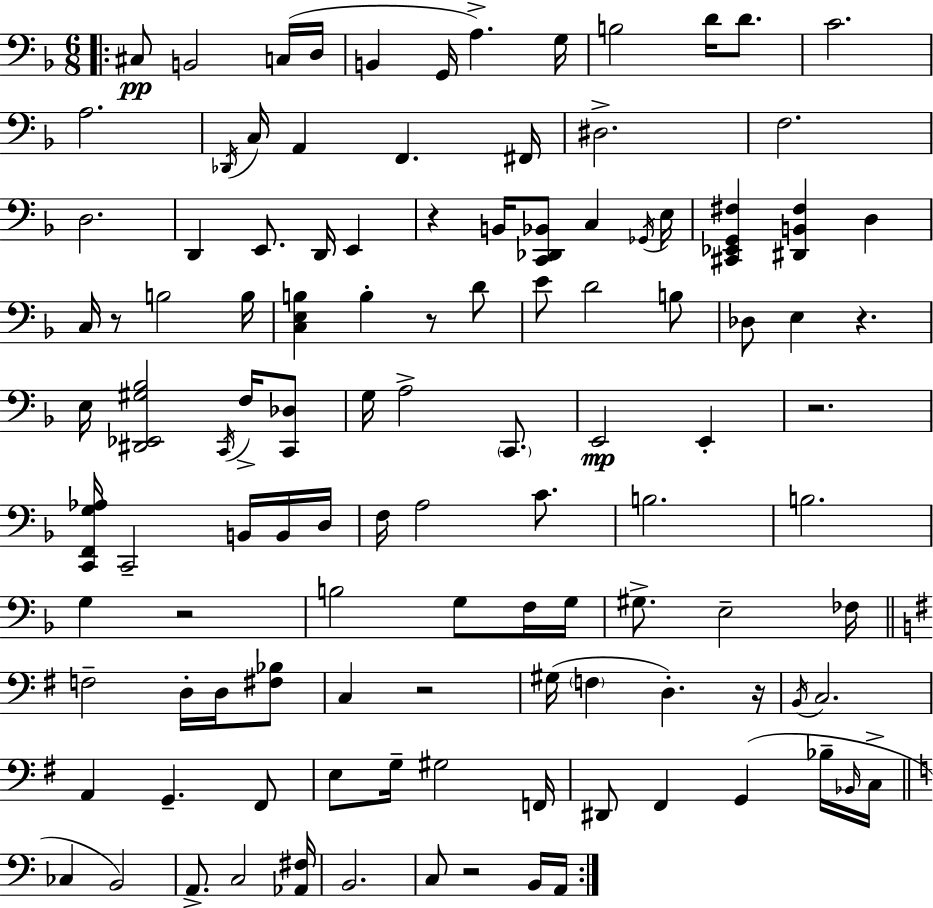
C#3/e B2/h C3/s D3/s B2/q G2/s A3/q. G3/s B3/h D4/s D4/e. C4/h. A3/h. {Db2/s} C3/s A2/q F2/q. F#2/s D#3/h. F3/h. D3/h. D2/q E2/e. D2/s E2/q R/q B2/s [C2,Db2,Bb2]/e C3/q {Gb2/s} E3/s [C#2,Eb2,G2,F#3]/q [D#2,B2,F#3]/q D3/q C3/s R/e B3/h B3/s [C3,E3,B3]/q B3/q R/e D4/e E4/e D4/h B3/e Db3/e E3/q R/q. E3/s [D#2,Eb2,G#3,Bb3]/h {C2/s} F3/s [C2,Db3]/e G3/s A3/h C2/e. E2/h E2/q R/h. [C2,F2,G3,Ab3]/s C2/h B2/s B2/s D3/s F3/s A3/h C4/e. B3/h. B3/h. G3/q R/h B3/h G3/e F3/s G3/s G#3/e. E3/h Fb3/s F3/h D3/s D3/s [F#3,Bb3]/e C3/q R/h G#3/s F3/q D3/q. R/s {B2/s} C3/h. A2/q G2/q. F#2/e E3/e G3/s G#3/h F2/s D#2/e F#2/q G2/q Bb3/s {Bb2/s} C3/s Cb3/q B2/h A2/e. C3/h [Ab2,F#3]/s B2/h. C3/e R/h B2/s A2/s